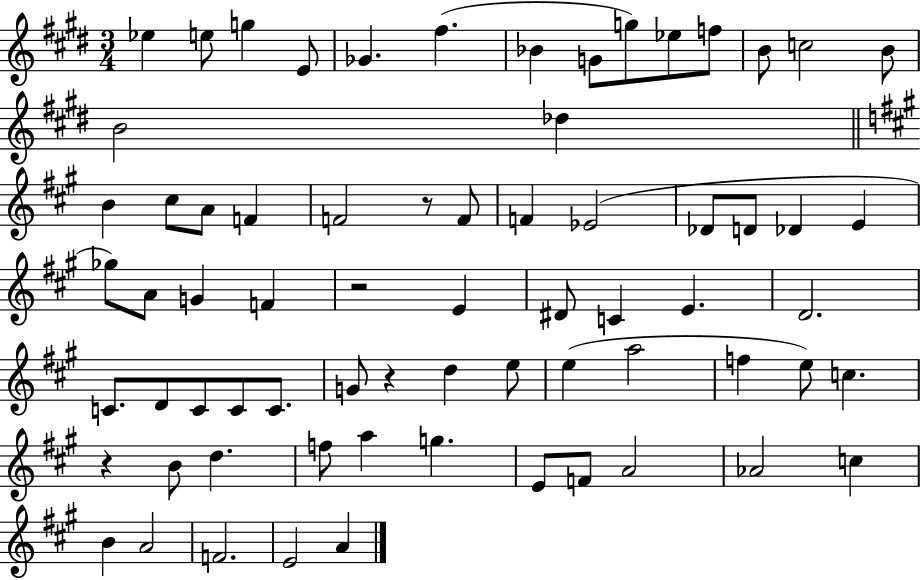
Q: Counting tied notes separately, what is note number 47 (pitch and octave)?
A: A5